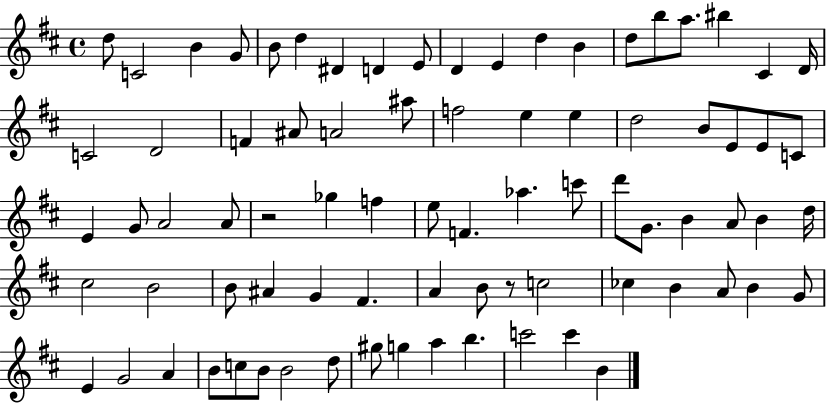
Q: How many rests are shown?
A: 2